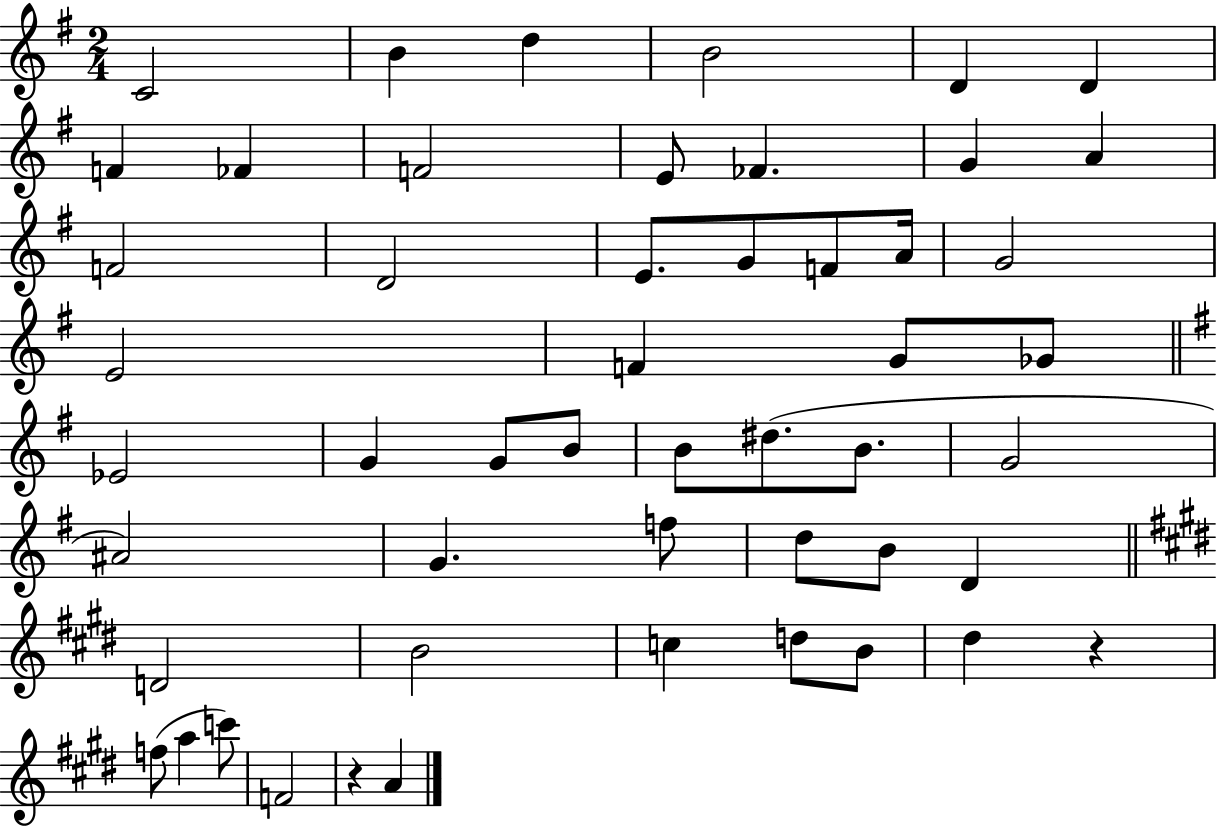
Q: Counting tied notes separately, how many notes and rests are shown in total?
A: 51